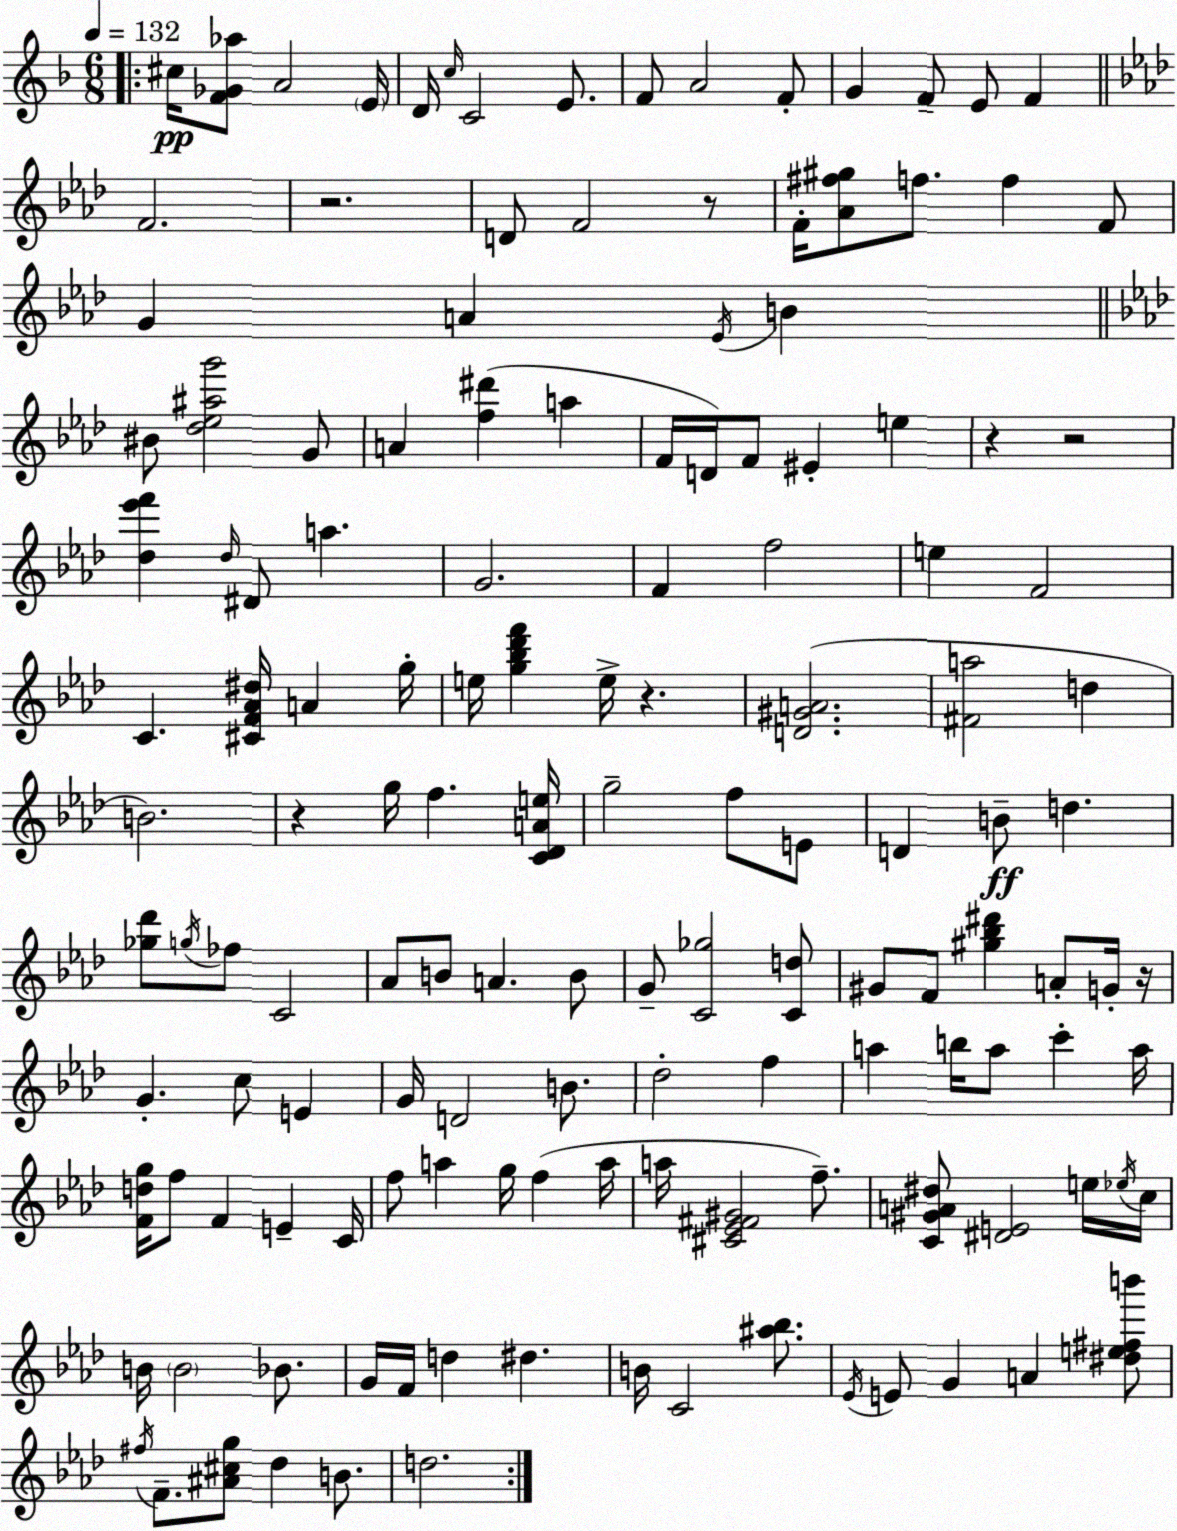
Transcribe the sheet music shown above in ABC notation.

X:1
T:
M:6/8
L:1/8
Q:1/4=132
K:Dm
|: !pp!^c/2 [F_G_a] =A4 E/2 | D/2 {c/2} C4 E3/2 | F A4 .F | G2 !tenuto!F E F2 ||
K:Fm
F6 | z6 | =D F4 z | .F/2 [A^f^g] =f3/2 =f2 =F |
G2 =A2 {/E/2} =B2 ||
K:Fm
^B [de^ag']4 G | =A2 ([f^d']2 =a2 | F/2 =D/2) F .^E2 =e2 | z2 z4 |
[de'f']2 {d/2} ^D =a3 | G6 | F2 f4 | =e2 F4 |
C3 [^CFA^d]/2 =A2 .g/2 | =e/2 [gbd'f']2 !accent!=e/2 z3 | ([=D^G=A]6 | [^F=a]4 =d2 |
=B6) | z2 g/2 f3 [CD=A=e]/2 | !tenuto!g4 f =E | =D2 !ff!!tenuto!=B =d3 |
[_gd'] {/=g/2} _f C4 | A =B =A3 =B | !tenuto!G [C_g]4 [C=d] | ^G F [^gb^d']2 .=A .=G/2 z/2 |
.G3 c =E2 | G/2 =D4 =B3/2 | .d4 f2 | =a2 =b/2 =a .c'2 =a/2 |
[F=dg]/2 f F2 !tenuto!=E2 C/2 | f =a2 g/2 (f2 =a/2 | =a/2 [^CE^F^G]4 !tenuto!=f3/2) | [C^G=A^d] [^D=E]4 =e/2 {/_e/2} c/2 |
=B/2 =B4 _B3/2 | G/2 F/2 =d2 ^d3 | =B/2 C4 [^a_b]3/2 | {/E/2} =E G2 =A2 [^d=e^f=b'] |
{/^f/2} !tenuto!=F3/2 [^A^cg] d2 =B3/2 | =d6 :|